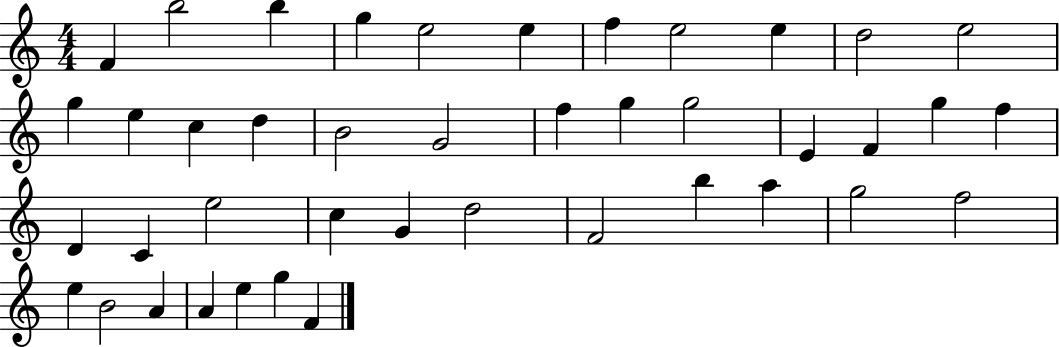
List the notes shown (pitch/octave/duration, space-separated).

F4/q B5/h B5/q G5/q E5/h E5/q F5/q E5/h E5/q D5/h E5/h G5/q E5/q C5/q D5/q B4/h G4/h F5/q G5/q G5/h E4/q F4/q G5/q F5/q D4/q C4/q E5/h C5/q G4/q D5/h F4/h B5/q A5/q G5/h F5/h E5/q B4/h A4/q A4/q E5/q G5/q F4/q